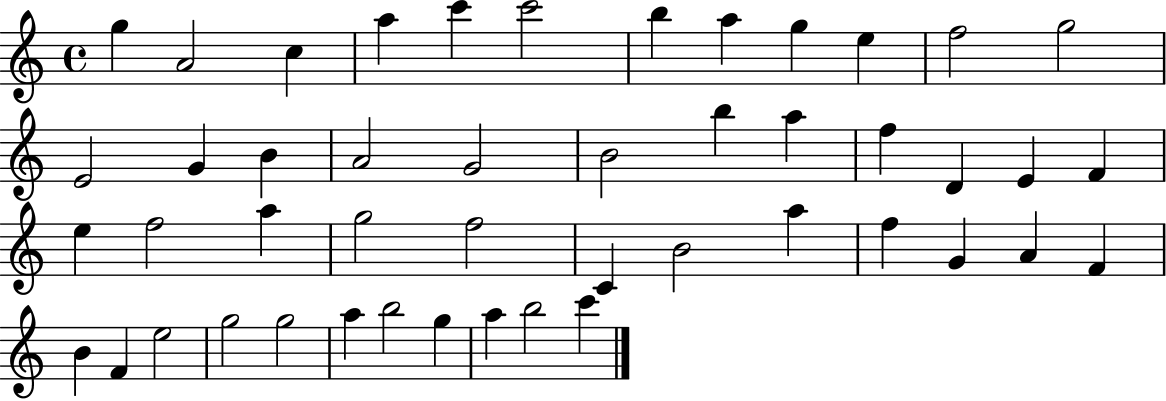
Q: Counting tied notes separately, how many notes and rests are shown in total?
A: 47